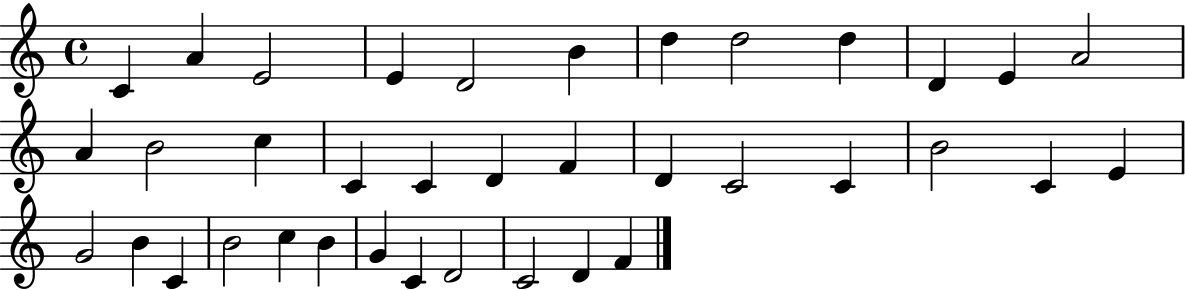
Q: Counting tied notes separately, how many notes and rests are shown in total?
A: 37